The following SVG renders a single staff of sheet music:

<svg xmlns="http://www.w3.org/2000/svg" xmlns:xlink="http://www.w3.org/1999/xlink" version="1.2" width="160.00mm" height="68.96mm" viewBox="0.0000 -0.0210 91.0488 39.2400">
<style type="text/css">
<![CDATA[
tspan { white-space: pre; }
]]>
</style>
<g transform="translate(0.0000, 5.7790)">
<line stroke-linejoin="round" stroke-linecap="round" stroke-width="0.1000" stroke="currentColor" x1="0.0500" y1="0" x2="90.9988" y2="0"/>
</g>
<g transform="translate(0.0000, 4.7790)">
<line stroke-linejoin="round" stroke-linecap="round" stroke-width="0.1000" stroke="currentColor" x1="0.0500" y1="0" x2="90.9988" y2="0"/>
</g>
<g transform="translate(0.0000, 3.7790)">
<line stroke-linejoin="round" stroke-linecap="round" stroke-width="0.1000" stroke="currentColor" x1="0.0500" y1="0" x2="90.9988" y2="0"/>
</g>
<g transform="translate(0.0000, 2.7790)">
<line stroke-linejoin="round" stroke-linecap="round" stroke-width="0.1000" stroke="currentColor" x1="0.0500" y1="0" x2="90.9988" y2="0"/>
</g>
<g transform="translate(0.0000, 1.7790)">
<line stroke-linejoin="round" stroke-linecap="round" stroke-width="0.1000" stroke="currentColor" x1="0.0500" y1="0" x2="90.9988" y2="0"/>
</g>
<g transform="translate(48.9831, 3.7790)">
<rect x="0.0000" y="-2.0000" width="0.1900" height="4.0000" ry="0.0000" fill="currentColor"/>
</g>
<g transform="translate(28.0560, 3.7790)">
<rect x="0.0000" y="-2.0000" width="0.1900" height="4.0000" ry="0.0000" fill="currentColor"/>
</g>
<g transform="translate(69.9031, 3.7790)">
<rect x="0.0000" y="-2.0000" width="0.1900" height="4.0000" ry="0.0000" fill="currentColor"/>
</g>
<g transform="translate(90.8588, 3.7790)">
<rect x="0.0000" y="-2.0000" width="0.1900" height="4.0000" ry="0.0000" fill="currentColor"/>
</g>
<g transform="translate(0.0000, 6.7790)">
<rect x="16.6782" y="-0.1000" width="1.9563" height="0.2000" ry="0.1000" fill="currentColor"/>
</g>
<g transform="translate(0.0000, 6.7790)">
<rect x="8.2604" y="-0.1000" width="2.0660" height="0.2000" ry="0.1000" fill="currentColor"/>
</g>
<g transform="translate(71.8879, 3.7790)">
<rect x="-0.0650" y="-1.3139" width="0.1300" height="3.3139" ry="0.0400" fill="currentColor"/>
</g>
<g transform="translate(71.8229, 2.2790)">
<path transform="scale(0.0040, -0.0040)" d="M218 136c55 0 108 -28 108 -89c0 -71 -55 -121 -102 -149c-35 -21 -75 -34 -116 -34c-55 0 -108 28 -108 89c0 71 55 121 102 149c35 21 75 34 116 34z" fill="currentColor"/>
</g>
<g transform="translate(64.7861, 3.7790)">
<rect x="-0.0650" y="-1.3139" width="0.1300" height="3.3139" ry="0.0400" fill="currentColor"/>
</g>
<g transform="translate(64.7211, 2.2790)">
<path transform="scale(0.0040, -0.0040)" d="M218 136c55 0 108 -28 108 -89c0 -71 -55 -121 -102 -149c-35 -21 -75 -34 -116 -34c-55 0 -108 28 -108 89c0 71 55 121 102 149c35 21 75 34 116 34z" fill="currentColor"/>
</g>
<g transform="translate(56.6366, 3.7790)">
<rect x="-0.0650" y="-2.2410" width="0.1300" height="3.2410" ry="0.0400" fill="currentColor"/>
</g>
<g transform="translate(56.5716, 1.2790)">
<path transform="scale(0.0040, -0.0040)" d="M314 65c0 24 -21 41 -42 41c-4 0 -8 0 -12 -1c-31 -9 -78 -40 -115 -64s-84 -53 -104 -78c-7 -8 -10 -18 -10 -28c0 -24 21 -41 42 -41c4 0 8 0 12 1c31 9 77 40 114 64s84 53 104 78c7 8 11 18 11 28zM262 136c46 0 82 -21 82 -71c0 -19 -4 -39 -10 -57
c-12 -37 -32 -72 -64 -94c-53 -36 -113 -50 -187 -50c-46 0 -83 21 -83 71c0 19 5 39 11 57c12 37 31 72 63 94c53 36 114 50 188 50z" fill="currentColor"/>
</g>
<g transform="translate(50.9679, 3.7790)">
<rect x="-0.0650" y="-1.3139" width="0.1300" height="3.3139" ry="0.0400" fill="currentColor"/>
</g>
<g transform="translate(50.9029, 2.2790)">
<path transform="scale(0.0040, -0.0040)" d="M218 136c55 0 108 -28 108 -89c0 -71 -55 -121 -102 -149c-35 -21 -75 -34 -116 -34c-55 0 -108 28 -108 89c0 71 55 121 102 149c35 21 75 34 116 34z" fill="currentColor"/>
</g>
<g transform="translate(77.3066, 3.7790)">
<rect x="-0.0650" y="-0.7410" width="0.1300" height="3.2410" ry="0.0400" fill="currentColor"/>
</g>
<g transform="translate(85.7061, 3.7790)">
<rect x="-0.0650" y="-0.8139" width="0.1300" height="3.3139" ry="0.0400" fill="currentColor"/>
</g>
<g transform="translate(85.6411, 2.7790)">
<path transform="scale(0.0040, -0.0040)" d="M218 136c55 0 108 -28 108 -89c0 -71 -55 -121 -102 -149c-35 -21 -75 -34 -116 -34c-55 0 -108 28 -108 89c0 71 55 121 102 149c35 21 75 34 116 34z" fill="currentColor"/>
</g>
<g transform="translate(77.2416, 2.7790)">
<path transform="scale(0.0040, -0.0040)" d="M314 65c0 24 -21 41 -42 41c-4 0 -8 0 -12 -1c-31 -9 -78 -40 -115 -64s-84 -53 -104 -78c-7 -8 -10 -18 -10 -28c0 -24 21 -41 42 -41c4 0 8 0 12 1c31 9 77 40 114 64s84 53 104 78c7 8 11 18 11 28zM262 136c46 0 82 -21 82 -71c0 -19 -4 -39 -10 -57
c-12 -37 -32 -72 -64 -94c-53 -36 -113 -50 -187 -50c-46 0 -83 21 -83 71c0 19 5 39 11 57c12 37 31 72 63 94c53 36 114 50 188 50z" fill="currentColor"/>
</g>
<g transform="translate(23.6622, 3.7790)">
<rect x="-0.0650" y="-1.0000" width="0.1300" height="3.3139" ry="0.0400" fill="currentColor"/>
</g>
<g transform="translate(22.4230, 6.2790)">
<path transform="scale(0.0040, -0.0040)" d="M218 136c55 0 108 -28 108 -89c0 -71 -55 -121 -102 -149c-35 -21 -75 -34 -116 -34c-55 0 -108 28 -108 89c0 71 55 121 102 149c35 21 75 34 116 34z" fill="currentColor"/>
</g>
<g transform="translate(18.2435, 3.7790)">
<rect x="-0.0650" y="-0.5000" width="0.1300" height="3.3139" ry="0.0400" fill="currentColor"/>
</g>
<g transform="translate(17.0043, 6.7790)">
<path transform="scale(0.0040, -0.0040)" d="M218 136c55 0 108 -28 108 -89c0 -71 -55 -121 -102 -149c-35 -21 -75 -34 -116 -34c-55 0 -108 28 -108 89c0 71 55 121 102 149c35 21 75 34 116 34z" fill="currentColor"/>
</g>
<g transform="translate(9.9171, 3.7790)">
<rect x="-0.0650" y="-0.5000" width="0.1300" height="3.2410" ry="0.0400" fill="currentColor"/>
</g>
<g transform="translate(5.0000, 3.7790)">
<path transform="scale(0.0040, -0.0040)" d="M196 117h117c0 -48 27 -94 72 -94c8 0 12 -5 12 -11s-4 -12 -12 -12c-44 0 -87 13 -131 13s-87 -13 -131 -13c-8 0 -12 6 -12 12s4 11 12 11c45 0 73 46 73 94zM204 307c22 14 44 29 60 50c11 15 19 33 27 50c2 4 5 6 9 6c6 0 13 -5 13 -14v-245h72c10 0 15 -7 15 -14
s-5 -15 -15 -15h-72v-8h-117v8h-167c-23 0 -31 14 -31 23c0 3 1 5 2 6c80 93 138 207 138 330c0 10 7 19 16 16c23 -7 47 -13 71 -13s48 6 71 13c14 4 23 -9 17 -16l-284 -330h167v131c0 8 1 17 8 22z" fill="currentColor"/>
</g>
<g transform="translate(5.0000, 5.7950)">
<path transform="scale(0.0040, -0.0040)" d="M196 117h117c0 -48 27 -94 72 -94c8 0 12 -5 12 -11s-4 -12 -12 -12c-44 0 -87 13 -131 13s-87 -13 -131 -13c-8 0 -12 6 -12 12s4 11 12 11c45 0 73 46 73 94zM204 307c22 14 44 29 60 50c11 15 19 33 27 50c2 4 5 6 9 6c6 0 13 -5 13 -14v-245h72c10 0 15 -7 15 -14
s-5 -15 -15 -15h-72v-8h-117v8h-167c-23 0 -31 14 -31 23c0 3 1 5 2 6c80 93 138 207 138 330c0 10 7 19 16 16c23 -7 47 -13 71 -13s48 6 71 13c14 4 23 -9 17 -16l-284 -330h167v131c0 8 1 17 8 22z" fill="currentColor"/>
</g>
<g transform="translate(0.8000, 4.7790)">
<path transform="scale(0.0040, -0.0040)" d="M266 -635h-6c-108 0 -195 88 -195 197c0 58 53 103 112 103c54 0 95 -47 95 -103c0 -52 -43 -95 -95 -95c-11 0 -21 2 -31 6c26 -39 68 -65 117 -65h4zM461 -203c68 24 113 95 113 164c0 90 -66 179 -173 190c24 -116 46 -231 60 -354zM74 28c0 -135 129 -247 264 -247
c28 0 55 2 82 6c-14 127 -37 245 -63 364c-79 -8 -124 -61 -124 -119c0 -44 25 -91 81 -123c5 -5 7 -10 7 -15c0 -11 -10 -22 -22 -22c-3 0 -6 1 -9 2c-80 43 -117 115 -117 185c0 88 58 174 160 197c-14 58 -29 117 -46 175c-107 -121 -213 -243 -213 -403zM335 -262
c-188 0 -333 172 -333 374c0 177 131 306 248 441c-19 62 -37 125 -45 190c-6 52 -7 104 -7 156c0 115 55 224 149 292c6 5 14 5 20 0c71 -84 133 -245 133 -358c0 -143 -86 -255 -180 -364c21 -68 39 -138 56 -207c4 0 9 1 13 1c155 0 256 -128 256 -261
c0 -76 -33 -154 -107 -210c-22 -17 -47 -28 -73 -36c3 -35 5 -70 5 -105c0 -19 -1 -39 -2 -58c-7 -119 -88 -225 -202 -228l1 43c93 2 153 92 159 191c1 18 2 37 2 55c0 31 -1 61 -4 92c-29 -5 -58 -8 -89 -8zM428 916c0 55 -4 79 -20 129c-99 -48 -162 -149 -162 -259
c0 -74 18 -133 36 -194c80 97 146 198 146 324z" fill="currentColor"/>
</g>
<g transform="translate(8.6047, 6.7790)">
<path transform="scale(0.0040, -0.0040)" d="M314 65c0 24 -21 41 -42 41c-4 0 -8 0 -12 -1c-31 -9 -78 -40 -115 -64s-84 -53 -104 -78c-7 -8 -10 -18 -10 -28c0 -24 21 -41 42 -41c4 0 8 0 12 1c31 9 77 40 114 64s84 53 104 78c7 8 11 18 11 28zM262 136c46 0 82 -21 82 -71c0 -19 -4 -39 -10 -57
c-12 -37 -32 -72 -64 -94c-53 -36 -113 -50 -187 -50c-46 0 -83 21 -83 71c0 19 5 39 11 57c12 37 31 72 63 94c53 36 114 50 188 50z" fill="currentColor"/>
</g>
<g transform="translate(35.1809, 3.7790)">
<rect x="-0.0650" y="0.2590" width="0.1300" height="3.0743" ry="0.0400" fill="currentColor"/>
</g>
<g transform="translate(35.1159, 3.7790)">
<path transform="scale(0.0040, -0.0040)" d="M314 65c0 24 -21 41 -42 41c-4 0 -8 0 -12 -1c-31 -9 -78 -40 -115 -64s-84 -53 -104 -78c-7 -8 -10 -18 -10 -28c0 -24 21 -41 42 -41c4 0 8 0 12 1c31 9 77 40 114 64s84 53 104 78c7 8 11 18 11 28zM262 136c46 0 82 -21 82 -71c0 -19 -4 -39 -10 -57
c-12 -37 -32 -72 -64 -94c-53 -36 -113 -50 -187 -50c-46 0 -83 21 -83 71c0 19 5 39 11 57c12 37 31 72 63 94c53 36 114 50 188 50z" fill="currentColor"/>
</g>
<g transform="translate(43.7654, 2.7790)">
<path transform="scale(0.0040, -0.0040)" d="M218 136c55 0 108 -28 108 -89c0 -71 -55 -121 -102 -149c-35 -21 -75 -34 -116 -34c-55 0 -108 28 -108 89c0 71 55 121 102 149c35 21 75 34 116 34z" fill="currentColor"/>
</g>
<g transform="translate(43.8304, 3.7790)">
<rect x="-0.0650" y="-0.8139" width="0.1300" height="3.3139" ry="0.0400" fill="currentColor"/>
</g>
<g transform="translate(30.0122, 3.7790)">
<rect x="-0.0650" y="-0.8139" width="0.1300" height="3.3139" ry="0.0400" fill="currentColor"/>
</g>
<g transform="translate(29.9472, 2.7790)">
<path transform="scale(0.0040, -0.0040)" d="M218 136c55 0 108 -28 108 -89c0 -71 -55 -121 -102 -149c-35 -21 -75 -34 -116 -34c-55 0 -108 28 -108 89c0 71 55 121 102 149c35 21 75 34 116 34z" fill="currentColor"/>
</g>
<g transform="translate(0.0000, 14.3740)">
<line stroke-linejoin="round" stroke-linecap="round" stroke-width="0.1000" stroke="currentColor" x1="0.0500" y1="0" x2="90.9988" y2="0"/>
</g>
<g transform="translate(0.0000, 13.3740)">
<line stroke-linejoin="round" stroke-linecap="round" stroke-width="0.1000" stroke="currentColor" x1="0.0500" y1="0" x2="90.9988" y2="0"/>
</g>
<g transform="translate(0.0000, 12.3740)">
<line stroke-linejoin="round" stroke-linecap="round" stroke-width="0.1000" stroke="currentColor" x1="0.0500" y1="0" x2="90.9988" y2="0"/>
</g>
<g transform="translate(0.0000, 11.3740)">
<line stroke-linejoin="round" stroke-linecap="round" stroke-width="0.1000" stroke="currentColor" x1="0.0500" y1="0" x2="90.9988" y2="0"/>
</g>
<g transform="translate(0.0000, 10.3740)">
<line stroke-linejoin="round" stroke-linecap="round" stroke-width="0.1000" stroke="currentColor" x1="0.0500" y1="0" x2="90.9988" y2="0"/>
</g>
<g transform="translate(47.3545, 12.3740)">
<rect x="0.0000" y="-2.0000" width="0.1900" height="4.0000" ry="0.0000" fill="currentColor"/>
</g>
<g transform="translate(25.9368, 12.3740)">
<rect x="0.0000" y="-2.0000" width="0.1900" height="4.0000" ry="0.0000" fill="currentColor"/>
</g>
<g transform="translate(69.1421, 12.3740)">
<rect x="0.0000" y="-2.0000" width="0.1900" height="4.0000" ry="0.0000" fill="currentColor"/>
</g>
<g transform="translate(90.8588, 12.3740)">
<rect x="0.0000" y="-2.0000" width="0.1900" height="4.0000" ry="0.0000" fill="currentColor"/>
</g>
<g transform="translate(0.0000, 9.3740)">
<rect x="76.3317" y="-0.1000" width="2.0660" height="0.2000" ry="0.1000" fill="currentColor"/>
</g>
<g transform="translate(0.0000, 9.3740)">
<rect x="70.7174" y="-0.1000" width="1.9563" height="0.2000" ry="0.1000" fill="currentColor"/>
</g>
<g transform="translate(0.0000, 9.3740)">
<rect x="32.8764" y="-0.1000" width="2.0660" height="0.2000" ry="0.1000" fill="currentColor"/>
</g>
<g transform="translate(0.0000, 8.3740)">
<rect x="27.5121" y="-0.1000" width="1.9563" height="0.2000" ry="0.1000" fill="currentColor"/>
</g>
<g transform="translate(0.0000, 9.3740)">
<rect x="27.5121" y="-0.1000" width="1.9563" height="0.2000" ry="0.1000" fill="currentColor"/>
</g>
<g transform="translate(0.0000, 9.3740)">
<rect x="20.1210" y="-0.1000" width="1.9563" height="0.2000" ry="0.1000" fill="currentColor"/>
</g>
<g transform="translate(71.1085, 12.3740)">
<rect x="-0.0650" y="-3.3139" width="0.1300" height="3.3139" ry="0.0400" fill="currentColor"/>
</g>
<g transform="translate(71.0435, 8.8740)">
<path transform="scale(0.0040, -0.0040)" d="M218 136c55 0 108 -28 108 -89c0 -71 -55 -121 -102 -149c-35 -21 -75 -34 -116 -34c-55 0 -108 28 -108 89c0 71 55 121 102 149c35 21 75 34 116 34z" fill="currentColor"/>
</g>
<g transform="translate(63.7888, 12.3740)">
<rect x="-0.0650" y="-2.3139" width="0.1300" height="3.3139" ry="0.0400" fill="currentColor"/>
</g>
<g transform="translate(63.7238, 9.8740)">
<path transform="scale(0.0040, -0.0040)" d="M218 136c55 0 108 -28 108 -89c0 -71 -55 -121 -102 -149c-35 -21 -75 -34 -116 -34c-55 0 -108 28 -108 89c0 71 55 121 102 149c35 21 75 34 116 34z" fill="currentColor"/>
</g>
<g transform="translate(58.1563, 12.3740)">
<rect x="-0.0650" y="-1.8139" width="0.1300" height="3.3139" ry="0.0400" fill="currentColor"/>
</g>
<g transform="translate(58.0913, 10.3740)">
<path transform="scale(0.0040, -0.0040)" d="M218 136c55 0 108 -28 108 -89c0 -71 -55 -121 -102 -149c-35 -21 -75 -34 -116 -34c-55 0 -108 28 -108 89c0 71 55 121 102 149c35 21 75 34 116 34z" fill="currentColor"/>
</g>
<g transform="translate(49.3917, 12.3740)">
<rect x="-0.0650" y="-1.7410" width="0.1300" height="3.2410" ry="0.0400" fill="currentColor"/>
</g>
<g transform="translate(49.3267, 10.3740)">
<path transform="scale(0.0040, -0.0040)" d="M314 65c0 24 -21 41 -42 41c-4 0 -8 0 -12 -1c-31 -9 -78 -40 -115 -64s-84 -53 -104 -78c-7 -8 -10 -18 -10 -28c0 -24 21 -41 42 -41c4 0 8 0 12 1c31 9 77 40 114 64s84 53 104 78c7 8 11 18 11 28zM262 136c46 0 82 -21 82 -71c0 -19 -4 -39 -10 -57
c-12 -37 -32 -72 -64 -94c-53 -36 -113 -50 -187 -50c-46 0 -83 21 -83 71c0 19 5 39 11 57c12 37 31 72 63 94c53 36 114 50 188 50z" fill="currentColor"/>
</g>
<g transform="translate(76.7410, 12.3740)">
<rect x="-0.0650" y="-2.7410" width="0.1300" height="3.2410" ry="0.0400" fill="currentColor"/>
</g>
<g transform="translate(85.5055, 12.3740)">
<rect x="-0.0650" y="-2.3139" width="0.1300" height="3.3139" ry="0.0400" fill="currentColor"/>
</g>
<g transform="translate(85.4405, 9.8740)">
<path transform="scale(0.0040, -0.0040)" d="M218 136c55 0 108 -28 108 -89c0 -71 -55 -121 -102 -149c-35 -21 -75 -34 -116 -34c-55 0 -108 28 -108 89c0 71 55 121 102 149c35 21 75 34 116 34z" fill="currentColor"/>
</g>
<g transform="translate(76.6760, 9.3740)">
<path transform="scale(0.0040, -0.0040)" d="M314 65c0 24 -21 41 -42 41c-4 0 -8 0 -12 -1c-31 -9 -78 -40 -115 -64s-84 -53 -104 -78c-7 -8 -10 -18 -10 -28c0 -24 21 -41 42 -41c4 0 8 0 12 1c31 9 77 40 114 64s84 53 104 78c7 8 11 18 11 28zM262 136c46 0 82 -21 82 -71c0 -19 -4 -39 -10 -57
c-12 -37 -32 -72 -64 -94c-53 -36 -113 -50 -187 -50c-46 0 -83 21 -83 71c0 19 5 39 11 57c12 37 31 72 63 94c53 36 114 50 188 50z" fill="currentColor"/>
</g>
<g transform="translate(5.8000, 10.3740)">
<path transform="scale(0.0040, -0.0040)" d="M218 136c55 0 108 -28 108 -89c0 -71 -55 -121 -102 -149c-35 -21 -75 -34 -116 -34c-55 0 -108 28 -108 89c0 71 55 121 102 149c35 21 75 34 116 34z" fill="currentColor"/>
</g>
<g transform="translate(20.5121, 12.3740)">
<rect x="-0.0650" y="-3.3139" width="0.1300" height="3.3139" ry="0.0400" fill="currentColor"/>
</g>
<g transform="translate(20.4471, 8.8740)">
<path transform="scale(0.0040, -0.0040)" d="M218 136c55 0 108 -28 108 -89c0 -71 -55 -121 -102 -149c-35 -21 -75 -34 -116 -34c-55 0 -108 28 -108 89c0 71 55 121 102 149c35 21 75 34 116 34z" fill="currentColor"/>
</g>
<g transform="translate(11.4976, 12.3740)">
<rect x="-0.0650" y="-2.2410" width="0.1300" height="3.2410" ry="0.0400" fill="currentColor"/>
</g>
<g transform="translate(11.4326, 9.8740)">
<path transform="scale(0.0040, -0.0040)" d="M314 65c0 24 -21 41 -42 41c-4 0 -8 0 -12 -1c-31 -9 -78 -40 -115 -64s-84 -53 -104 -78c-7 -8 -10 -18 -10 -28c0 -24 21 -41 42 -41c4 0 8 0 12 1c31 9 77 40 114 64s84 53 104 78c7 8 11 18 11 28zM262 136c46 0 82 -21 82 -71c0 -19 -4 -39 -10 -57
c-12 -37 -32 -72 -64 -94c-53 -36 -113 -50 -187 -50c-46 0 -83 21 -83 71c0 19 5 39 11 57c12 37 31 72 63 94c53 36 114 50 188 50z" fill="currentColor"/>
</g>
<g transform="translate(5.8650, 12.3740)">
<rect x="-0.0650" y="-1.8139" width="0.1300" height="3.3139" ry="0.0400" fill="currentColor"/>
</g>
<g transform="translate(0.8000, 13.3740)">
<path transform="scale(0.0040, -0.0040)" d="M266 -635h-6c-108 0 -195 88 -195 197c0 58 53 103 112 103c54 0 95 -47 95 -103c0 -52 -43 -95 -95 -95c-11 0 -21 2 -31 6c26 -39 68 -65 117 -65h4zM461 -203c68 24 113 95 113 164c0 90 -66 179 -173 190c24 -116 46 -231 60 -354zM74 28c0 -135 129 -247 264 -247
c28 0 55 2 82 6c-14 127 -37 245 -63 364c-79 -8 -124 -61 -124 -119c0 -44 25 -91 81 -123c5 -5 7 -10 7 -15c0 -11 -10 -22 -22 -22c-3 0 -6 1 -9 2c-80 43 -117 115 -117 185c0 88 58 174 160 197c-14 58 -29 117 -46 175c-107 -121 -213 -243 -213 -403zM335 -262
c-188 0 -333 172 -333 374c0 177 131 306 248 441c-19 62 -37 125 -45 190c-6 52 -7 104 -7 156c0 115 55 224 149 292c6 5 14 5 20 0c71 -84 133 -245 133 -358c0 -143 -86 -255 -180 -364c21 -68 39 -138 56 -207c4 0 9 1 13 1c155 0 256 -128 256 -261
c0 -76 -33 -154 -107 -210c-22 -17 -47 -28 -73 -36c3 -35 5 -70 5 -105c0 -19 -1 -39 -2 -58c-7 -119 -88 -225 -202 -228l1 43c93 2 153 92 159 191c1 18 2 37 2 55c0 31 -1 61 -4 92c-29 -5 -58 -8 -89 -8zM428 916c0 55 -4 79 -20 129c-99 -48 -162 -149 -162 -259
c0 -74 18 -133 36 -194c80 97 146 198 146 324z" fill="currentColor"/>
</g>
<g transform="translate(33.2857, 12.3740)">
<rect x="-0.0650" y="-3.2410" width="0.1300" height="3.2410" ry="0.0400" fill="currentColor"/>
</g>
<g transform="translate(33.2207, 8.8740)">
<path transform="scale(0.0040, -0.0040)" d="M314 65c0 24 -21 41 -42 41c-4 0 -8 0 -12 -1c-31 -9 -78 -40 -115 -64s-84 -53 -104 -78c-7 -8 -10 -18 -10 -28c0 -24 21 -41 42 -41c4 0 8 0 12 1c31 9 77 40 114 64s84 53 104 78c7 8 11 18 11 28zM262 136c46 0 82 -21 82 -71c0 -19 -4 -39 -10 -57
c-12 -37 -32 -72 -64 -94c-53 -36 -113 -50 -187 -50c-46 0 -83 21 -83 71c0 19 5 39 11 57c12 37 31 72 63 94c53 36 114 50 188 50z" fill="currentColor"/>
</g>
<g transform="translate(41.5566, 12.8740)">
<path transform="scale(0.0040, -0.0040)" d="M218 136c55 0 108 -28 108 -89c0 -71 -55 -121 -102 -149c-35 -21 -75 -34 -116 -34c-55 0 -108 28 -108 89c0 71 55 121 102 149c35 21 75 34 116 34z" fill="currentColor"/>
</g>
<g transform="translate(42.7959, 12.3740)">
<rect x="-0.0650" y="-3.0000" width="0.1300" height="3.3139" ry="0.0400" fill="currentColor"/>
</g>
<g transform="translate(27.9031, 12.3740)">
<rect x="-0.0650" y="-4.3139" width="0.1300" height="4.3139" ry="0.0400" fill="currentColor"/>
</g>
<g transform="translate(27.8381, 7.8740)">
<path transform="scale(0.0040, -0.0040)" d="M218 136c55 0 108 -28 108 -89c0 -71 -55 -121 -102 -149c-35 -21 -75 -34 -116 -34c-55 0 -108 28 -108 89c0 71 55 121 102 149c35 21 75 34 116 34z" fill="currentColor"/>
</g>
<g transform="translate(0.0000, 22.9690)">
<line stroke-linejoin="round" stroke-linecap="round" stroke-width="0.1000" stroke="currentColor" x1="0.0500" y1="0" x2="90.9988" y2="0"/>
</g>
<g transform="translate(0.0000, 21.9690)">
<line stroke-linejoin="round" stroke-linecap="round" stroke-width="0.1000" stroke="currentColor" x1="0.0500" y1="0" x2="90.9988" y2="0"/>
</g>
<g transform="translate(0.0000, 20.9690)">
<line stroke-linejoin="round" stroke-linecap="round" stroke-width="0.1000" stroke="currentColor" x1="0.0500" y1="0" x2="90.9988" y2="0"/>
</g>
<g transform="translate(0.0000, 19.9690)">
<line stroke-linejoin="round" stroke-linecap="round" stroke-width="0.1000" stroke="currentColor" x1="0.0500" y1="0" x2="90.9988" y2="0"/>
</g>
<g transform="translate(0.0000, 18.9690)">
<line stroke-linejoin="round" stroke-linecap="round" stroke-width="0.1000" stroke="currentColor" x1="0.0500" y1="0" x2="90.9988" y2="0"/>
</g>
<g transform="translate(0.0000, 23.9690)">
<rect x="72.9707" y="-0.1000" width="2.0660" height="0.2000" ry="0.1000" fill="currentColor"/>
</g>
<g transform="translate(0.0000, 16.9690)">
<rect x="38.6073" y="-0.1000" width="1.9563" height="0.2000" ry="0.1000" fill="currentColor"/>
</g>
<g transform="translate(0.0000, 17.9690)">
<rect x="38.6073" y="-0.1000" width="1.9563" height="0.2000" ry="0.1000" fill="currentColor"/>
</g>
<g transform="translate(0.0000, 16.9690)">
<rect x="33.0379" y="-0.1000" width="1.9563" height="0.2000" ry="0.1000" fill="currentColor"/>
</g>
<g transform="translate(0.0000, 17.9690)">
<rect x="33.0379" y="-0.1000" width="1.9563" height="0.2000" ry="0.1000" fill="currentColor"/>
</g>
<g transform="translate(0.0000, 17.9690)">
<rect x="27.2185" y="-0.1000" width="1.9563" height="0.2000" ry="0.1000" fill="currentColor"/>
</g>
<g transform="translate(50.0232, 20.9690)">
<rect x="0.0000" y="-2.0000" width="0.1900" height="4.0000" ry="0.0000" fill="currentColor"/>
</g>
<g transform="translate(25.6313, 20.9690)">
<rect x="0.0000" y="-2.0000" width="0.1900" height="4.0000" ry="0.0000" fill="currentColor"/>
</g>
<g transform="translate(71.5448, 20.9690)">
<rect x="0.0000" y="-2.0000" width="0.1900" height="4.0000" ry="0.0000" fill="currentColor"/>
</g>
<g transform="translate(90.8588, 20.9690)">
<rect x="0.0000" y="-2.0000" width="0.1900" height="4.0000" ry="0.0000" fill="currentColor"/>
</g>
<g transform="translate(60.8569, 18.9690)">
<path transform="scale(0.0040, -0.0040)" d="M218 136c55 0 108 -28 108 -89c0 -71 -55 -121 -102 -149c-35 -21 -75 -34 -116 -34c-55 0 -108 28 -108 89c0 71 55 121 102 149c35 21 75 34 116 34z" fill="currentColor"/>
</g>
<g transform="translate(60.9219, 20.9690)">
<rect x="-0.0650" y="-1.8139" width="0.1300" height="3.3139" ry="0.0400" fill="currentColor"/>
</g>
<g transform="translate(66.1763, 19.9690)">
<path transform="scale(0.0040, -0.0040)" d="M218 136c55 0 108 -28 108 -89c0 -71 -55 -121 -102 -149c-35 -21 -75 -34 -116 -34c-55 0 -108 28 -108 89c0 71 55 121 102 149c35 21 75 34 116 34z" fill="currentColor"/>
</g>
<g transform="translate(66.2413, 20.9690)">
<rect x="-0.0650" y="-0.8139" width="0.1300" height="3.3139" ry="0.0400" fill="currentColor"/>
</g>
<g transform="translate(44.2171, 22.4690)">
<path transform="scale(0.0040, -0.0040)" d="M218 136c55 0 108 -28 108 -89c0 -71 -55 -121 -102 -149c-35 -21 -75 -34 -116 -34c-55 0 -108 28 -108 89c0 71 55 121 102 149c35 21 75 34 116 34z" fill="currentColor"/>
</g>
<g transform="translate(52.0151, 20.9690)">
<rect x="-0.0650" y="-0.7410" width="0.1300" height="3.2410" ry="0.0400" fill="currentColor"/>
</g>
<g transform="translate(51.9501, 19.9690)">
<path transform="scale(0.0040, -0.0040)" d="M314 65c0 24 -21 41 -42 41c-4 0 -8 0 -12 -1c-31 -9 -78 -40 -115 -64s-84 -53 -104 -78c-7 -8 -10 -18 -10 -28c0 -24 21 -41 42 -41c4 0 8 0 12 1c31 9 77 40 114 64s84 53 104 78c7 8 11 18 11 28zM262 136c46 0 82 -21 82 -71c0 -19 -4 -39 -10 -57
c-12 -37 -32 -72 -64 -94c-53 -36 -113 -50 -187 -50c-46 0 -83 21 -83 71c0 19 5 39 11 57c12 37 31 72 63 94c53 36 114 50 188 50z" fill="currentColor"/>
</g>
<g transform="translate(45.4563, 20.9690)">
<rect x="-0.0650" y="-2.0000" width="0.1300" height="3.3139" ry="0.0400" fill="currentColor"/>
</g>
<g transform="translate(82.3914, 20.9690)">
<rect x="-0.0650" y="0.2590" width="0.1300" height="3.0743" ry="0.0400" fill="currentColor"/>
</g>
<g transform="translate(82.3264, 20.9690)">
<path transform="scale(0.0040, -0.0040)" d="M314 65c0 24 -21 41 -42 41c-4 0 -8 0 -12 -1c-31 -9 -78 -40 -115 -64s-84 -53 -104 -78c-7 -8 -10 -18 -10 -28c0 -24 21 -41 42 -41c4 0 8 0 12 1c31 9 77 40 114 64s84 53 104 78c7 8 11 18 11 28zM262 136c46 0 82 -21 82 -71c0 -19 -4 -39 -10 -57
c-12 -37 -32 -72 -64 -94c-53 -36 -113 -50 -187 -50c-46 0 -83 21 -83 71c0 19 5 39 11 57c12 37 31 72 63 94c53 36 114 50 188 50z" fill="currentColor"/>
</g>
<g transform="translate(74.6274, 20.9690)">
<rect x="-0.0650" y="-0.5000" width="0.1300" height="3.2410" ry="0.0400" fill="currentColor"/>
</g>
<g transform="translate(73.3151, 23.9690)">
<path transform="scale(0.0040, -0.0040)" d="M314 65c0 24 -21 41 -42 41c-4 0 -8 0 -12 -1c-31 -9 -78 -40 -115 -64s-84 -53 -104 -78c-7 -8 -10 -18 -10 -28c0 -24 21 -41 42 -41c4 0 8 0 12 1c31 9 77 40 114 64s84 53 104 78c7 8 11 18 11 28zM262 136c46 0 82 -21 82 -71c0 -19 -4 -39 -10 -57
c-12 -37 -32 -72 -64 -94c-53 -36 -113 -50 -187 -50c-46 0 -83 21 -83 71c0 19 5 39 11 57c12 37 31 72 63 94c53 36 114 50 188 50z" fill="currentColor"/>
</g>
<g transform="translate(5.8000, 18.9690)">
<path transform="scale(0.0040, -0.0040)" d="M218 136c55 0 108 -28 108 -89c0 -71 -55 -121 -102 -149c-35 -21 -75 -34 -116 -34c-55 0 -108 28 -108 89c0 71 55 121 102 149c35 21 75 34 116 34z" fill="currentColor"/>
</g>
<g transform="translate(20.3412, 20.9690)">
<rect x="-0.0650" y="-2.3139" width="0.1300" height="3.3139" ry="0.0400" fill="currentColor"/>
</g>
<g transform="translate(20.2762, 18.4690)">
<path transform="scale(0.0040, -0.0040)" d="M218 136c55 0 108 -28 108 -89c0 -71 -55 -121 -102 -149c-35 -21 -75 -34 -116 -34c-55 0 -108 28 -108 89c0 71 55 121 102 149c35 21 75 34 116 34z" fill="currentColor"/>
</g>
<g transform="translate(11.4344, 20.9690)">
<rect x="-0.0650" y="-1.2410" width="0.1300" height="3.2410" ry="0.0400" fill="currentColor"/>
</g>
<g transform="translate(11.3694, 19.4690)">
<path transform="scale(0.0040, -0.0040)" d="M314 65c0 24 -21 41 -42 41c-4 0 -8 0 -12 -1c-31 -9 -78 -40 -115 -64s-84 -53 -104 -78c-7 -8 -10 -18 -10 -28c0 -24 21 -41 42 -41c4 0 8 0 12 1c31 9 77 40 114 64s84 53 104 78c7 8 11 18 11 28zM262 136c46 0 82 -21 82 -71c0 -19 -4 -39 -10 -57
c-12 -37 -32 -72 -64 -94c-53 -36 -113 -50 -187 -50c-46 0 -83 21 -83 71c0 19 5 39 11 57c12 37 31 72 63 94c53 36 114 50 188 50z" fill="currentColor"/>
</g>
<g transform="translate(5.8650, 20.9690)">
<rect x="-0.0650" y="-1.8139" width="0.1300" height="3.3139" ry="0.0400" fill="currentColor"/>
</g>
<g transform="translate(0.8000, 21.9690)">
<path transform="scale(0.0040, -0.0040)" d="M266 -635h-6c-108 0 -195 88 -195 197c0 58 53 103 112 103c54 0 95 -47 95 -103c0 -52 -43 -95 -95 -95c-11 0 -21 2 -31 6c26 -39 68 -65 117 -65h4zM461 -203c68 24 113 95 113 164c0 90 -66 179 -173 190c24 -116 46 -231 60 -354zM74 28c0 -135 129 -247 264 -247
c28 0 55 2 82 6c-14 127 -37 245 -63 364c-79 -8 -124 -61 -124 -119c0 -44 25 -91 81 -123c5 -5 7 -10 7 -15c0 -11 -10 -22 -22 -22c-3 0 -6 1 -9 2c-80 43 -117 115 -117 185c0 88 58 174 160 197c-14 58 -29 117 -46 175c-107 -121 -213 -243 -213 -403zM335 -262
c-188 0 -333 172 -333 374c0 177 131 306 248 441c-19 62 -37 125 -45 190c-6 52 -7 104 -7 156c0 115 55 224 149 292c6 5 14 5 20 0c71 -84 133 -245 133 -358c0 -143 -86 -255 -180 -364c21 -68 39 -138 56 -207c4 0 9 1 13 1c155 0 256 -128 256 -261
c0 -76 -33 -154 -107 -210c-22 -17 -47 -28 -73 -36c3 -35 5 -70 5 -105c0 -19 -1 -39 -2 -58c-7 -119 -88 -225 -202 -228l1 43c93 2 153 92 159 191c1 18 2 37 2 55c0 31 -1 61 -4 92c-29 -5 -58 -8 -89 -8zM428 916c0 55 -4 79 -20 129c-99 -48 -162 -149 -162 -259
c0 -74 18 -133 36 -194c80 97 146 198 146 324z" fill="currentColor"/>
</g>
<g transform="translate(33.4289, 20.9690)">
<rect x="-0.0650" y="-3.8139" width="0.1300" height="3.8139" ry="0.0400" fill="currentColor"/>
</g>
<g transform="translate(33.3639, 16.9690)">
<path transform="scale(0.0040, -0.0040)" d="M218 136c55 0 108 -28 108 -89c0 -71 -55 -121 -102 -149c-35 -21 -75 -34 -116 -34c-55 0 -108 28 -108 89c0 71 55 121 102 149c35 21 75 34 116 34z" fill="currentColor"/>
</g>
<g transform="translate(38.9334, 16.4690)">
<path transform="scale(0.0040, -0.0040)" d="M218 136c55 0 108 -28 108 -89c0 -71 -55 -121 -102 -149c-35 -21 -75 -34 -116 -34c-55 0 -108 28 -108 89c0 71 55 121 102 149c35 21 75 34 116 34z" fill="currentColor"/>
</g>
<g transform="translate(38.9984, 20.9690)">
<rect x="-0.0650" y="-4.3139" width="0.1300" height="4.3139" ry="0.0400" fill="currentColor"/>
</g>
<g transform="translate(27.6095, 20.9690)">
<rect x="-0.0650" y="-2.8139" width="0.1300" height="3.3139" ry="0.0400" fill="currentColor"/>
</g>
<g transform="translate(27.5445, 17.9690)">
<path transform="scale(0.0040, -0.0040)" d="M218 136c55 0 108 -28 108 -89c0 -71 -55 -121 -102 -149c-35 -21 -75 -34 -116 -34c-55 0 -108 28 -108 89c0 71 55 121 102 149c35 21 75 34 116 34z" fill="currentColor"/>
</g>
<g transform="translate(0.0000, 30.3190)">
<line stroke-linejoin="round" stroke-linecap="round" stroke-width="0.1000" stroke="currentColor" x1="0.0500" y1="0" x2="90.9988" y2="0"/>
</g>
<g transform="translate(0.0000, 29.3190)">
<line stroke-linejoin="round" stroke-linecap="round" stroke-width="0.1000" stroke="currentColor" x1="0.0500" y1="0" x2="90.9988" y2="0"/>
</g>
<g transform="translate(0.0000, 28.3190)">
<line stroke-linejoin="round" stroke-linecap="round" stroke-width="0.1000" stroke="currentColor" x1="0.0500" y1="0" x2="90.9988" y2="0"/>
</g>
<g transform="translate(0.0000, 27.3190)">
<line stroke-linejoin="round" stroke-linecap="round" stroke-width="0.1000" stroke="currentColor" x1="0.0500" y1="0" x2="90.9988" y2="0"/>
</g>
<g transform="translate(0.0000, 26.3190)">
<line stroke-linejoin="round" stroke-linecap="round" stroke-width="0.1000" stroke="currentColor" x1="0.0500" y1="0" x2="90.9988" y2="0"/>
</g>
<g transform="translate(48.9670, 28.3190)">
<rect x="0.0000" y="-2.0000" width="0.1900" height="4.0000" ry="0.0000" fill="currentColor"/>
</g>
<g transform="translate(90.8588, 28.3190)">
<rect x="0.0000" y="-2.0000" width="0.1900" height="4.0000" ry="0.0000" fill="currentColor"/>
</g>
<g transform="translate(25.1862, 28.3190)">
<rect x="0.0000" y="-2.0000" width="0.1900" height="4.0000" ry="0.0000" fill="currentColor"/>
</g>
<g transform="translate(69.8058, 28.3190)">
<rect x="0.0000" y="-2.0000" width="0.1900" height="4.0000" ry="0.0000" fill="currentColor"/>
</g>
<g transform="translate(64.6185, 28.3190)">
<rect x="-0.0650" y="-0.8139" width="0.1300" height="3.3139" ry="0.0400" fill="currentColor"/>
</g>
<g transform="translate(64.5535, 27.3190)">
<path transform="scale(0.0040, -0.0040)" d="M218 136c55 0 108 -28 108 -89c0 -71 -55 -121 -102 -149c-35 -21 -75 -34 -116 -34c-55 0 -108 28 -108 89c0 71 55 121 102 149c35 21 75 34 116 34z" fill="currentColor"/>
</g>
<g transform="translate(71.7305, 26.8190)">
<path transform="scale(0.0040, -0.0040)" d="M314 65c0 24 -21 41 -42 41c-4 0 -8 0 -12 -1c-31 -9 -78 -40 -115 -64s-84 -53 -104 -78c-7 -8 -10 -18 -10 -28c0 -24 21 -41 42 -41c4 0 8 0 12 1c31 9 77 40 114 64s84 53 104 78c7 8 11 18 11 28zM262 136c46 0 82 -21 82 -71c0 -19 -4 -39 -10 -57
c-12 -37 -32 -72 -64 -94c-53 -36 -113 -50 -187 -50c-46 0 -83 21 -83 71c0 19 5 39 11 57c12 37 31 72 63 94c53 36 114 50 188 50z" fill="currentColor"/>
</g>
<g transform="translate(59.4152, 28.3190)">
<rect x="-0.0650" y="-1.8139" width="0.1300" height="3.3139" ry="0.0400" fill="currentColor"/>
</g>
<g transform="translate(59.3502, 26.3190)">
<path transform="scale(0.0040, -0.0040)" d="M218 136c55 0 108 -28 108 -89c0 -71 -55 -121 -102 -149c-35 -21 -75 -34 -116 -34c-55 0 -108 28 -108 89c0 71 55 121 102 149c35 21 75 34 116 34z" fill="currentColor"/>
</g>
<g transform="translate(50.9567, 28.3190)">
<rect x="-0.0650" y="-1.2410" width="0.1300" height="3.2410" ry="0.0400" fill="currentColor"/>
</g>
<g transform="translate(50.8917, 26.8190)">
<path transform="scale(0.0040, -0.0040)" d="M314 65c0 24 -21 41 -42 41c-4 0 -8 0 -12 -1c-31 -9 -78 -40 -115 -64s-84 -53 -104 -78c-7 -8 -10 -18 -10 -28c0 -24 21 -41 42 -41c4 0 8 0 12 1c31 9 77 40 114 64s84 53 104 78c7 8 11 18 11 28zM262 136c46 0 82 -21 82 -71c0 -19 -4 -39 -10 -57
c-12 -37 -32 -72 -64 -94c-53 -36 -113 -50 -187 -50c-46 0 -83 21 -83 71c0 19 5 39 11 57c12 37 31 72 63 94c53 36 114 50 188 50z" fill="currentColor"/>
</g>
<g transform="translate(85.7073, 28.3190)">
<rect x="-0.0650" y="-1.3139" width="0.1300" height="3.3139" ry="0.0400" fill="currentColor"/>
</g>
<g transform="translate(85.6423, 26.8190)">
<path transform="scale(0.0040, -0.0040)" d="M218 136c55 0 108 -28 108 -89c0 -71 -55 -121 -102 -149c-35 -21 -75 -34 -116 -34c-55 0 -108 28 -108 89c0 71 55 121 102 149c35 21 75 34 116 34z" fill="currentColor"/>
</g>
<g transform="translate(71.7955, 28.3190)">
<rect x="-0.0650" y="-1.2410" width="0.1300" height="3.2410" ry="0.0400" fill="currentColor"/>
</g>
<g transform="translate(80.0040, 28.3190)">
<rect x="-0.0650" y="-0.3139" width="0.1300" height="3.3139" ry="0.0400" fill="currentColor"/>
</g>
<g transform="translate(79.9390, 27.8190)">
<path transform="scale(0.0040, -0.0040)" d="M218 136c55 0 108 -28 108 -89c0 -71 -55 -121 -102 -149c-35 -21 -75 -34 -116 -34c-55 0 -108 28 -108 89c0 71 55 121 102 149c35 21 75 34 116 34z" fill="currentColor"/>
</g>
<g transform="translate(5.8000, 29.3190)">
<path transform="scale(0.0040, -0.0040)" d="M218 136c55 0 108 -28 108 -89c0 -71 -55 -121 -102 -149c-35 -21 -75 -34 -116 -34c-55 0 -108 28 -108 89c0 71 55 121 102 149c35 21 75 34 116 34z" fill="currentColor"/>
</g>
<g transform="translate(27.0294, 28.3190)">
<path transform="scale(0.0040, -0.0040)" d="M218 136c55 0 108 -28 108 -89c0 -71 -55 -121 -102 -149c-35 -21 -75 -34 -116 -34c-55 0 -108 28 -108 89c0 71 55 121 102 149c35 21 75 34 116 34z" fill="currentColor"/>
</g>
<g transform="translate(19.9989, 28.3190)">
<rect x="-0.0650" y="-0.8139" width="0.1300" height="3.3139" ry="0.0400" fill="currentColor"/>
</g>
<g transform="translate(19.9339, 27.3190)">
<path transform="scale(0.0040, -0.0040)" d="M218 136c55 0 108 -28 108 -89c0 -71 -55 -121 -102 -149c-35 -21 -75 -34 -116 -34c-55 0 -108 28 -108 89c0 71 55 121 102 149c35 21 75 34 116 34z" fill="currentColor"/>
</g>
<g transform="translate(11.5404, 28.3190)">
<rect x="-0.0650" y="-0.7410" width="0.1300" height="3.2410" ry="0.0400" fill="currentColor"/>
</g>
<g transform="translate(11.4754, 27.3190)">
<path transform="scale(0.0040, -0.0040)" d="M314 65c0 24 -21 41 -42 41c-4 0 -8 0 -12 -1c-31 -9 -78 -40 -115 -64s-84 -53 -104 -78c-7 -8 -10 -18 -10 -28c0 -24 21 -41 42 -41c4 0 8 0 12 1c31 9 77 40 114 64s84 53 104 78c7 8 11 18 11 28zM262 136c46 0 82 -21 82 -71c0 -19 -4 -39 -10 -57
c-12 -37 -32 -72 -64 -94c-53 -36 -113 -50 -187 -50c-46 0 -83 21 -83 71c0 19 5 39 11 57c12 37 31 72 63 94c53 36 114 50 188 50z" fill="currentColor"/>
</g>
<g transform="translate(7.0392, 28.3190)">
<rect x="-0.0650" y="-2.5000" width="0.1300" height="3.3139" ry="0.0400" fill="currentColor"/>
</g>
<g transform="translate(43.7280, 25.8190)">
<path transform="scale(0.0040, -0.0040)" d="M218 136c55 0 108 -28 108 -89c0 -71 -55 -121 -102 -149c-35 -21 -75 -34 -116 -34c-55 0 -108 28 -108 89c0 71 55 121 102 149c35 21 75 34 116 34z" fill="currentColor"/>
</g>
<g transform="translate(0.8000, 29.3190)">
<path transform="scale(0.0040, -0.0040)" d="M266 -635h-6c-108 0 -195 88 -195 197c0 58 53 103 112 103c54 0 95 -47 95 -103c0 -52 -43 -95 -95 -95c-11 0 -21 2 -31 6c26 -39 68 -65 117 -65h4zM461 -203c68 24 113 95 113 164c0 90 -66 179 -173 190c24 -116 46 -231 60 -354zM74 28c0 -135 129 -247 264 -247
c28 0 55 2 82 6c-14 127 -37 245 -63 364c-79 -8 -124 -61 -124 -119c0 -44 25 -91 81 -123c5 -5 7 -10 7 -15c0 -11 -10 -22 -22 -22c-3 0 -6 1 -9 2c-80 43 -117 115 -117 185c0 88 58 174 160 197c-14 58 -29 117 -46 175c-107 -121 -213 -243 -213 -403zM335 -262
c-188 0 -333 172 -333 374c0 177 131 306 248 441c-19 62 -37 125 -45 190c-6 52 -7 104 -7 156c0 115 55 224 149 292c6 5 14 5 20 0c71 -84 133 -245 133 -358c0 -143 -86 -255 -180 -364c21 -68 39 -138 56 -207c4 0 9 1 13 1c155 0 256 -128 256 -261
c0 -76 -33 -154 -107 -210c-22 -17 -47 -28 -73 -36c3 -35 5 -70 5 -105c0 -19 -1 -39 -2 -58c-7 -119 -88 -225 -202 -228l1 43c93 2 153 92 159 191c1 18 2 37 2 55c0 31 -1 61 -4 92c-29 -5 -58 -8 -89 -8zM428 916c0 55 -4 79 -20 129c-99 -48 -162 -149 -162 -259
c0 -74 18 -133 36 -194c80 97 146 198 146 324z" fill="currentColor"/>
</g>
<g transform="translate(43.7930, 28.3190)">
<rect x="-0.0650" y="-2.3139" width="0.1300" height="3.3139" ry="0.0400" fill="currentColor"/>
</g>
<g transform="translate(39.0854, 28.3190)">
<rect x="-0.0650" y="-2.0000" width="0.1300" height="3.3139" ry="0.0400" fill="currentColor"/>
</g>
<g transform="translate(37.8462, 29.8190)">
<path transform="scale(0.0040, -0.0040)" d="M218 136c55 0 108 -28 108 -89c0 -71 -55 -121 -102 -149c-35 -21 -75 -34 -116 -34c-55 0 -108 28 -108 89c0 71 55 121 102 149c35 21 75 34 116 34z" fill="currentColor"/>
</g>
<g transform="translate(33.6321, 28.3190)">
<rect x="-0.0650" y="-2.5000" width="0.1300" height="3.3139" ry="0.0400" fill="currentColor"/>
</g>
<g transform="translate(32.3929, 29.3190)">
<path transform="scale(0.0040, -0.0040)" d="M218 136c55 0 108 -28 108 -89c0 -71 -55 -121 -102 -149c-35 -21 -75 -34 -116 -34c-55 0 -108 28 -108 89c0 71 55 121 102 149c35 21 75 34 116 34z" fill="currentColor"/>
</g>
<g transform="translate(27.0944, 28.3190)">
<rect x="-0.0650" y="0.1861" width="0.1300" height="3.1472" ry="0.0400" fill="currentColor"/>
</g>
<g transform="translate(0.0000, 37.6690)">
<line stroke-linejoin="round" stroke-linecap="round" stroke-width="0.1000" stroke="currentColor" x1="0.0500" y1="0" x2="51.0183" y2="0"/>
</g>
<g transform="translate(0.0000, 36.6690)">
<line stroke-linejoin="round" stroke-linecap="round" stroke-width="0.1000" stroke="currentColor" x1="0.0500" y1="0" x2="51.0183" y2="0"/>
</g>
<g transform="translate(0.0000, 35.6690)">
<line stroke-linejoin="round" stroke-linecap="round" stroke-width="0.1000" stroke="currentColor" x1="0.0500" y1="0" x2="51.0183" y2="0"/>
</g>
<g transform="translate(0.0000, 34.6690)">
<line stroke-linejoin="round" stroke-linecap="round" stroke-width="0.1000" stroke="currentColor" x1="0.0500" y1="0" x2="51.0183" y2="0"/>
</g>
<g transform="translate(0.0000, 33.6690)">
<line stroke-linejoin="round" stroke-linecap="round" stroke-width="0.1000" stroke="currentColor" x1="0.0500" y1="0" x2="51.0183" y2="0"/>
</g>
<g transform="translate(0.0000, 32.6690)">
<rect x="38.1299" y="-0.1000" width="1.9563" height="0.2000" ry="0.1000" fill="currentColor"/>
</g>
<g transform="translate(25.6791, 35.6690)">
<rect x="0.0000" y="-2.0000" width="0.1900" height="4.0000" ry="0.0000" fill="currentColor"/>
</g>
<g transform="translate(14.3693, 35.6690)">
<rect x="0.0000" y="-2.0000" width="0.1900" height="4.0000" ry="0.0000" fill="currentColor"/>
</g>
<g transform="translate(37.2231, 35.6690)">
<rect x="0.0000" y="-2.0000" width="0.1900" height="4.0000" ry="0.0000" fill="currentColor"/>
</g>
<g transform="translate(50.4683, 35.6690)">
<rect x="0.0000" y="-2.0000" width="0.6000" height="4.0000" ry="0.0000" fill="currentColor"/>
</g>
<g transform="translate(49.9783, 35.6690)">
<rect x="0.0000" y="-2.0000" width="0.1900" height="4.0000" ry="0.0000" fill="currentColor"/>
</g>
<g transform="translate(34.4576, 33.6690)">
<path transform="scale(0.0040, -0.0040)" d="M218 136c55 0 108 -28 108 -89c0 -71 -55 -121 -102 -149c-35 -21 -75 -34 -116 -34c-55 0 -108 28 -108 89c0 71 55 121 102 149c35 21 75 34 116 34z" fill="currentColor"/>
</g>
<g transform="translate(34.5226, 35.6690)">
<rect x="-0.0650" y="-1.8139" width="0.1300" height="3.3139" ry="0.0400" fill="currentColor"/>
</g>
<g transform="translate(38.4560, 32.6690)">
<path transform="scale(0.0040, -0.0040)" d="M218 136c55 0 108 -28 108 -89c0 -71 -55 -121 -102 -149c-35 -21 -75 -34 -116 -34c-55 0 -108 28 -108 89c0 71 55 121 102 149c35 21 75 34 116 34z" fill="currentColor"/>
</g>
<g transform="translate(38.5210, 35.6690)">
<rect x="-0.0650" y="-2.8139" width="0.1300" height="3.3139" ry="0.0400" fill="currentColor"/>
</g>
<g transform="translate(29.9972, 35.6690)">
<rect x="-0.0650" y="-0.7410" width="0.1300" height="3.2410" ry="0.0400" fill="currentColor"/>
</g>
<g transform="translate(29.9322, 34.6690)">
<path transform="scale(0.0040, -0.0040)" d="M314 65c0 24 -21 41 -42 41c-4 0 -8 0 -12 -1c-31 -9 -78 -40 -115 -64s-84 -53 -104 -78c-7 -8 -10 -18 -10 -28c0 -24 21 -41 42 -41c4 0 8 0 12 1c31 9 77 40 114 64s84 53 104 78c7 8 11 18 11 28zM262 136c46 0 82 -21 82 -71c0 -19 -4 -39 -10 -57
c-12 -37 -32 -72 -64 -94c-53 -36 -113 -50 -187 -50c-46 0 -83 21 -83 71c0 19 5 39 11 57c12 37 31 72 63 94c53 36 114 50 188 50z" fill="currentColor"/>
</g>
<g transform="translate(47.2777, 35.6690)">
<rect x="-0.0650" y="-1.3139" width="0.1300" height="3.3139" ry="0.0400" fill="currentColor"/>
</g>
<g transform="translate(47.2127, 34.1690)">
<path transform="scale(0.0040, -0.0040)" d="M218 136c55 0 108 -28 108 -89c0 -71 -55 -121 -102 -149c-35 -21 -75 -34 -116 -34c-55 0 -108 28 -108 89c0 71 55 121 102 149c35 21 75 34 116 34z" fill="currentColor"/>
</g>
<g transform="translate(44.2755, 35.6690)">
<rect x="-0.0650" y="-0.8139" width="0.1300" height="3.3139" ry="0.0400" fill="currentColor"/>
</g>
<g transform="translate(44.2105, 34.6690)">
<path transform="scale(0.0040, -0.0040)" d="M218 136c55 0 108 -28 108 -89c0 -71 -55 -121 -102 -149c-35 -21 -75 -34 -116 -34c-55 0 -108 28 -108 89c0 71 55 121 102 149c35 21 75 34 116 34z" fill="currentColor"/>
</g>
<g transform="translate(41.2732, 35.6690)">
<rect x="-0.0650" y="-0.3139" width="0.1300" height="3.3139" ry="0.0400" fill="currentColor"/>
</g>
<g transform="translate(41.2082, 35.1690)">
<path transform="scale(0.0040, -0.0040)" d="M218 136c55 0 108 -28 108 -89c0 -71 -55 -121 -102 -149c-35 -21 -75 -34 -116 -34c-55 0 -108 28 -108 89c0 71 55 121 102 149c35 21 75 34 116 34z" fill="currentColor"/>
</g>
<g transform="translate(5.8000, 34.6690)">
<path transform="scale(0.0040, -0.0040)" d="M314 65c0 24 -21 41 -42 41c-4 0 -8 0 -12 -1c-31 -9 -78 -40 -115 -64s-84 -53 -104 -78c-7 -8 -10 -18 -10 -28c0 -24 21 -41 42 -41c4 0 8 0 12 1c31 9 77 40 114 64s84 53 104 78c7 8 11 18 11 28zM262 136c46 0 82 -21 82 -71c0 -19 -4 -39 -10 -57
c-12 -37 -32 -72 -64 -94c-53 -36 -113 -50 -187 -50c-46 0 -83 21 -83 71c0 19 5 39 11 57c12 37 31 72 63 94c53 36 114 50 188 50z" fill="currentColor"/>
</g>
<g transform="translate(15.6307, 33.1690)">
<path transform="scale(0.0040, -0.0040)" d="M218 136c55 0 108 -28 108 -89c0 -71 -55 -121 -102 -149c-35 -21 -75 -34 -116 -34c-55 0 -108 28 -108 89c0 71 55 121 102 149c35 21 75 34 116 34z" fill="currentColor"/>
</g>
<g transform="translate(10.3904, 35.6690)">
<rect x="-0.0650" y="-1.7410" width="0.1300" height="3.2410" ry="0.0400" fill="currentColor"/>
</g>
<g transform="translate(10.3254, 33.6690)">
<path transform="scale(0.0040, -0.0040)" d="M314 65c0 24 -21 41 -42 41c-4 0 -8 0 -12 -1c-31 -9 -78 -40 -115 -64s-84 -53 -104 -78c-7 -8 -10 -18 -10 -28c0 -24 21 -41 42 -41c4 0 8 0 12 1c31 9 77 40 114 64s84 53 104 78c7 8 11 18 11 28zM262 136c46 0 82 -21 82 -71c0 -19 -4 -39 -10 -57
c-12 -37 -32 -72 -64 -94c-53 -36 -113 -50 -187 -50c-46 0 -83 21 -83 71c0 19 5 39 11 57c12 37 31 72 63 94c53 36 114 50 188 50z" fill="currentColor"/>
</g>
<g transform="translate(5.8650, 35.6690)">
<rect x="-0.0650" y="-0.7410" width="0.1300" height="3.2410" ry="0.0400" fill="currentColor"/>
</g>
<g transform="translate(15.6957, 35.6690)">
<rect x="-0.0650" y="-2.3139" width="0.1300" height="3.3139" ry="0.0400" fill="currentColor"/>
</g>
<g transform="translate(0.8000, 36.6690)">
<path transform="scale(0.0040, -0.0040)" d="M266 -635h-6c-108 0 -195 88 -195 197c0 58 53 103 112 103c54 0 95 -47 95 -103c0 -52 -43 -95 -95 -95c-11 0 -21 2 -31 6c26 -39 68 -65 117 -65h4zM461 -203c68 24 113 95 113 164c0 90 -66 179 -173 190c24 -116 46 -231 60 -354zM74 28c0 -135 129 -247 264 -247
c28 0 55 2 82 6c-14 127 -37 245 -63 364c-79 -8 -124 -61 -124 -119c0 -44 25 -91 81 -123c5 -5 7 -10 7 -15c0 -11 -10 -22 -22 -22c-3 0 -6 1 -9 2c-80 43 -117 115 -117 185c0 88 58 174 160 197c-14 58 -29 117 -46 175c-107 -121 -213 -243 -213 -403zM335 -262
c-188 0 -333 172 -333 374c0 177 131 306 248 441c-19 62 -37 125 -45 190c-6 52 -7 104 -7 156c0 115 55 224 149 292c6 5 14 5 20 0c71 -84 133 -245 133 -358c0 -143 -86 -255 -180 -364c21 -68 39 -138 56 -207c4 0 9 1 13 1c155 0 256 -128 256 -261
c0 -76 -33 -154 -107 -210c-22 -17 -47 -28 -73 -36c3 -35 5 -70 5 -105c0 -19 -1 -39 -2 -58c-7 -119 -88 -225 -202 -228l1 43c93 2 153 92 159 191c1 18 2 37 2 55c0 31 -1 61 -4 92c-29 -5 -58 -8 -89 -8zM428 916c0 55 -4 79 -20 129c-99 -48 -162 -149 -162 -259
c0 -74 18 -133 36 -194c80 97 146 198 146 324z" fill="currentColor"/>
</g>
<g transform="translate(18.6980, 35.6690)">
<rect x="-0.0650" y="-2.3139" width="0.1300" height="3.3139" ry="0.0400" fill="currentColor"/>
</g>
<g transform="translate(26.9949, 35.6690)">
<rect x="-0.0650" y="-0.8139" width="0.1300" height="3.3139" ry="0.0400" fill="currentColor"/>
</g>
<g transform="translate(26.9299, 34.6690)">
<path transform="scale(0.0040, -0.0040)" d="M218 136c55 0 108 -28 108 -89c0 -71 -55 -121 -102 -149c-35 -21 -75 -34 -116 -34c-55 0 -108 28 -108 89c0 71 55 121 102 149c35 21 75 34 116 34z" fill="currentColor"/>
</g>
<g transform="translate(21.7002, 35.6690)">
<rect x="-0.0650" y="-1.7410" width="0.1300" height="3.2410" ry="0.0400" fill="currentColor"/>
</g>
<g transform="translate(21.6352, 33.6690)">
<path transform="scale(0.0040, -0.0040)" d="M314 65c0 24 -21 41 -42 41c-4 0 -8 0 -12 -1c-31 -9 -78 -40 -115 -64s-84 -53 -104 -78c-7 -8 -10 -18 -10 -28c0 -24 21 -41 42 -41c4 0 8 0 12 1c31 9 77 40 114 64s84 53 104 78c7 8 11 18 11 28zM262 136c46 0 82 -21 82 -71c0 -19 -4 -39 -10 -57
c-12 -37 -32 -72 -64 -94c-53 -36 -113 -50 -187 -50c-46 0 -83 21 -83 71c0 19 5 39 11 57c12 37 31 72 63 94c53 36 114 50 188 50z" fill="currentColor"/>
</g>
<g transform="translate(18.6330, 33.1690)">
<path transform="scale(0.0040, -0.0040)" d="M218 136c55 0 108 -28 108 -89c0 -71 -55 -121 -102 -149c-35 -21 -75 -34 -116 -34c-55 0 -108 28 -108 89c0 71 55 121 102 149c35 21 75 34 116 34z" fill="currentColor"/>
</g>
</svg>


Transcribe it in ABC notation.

X:1
T:
M:4/4
L:1/8
K:C
C4 C2 D2 | d2 B4 d2 | e2 g4 e2 | e2 d4 d2 |
f2 g4 b2 | d'2 b4 A2 | f4 f2 g2 | b2 a4 g2 |
f2 e4 g2 | a2 c'2 d'2 F2 | d4 f2 d2 | C4 B4 |
G2 d4 d2 | B2 G2 F2 g2 | e4 f2 d2 | e4 c2 e2 |
d4 f4 | g2 g2 f4 | d2 d4 f2 | a2 c2 d2 e2 |]